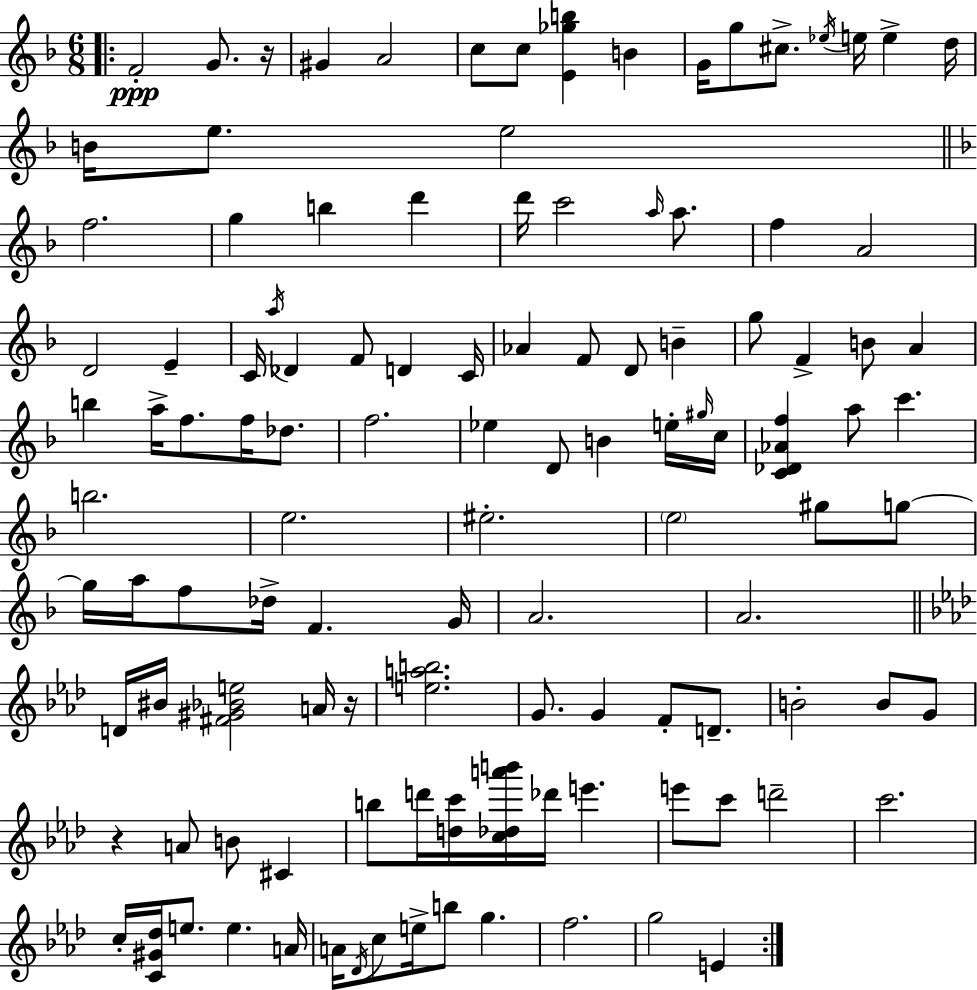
{
  \clef treble
  \numericTimeSignature
  \time 6/8
  \key d \minor
  \repeat volta 2 { \bar ".|:" f'2-.\ppp g'8. r16 | gis'4 a'2 | c''8 c''8 <e' ges'' b''>4 b'4 | g'16 g''8 cis''8.-> \acciaccatura { ees''16 } e''16 e''4-> d''16 | \break b'16 e''8. e''2 | \bar "||" \break \key d \minor f''2. | g''4 b''4 d'''4 | d'''16 c'''2 \grace { a''16 } a''8. | f''4 a'2 | \break d'2 e'4-- | c'16 \acciaccatura { a''16 } des'4 f'8 d'4 c'16 | aes'4 f'8 d'8 b'4-- | g''8 f'4-> b'8 a'4 | \break b''4 a''16-> f''8. f''16 des''8. | f''2. | ees''4 d'8 b'4 e''16-. \grace { gis''16 } c''16 | <c' des' aes' f''>4 a''8 c'''4. | \break b''2. | e''2. | eis''2.-. | \parenthesize e''2 gis''8 g''8~ | \break g''16 a''16 f''8 des''16-> f'4. g'16 | a'2. | a'2. | \bar "||" \break \key aes \major d'16 bis'16 <fis' gis' bes' e''>2 a'16 r16 | <e'' a'' b''>2. | g'8. g'4 f'8-. d'8.-- | b'2-. b'8 g'8 | \break r4 a'8 b'8 cis'4 | b''8 d'''16 <d'' c'''>16 <c'' des'' a''' b'''>16 des'''16 e'''4. | e'''8 c'''8 d'''2-- | c'''2. | \break c''16-. <c' gis' des''>16 e''8. e''4. a'16 | a'16 \acciaccatura { des'16 } c''8 e''16-> b''8 g''4. | f''2. | g''2 e'4 | \break }
}